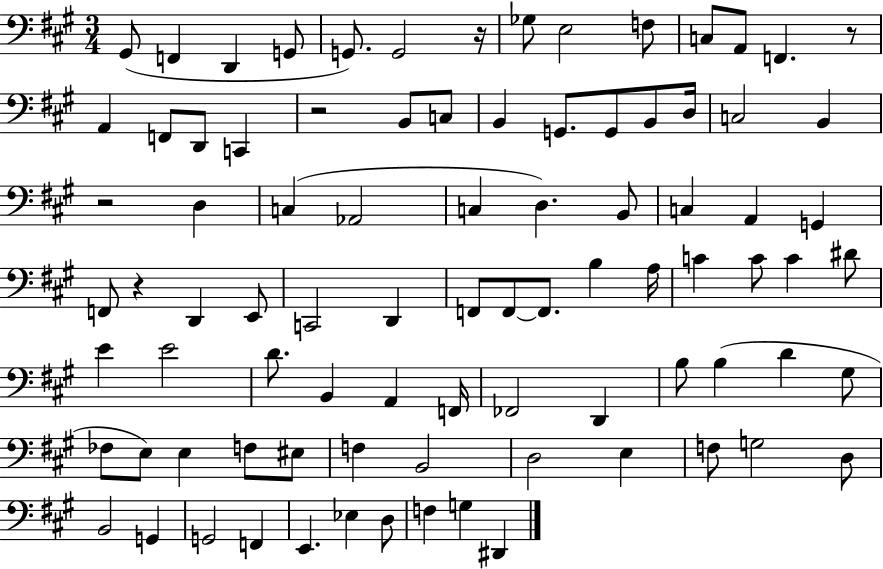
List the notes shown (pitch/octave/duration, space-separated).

G#2/e F2/q D2/q G2/e G2/e. G2/h R/s Gb3/e E3/h F3/e C3/e A2/e F2/q. R/e A2/q F2/e D2/e C2/q R/h B2/e C3/e B2/q G2/e. G2/e B2/e D3/s C3/h B2/q R/h D3/q C3/q Ab2/h C3/q D3/q. B2/e C3/q A2/q G2/q F2/e R/q D2/q E2/e C2/h D2/q F2/e F2/e F2/e. B3/q A3/s C4/q C4/e C4/q D#4/e E4/q E4/h D4/e. B2/q A2/q F2/s Fb2/h D2/q B3/e B3/q D4/q G#3/e Fb3/e E3/e E3/q F3/e E#3/e F3/q B2/h D3/h E3/q F3/e G3/h D3/e B2/h G2/q G2/h F2/q E2/q. Eb3/q D3/e F3/q G3/q D#2/q